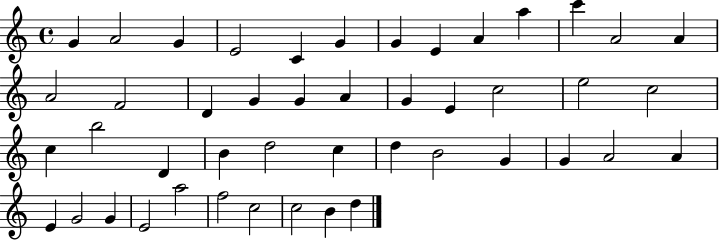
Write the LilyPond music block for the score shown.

{
  \clef treble
  \time 4/4
  \defaultTimeSignature
  \key c \major
  g'4 a'2 g'4 | e'2 c'4 g'4 | g'4 e'4 a'4 a''4 | c'''4 a'2 a'4 | \break a'2 f'2 | d'4 g'4 g'4 a'4 | g'4 e'4 c''2 | e''2 c''2 | \break c''4 b''2 d'4 | b'4 d''2 c''4 | d''4 b'2 g'4 | g'4 a'2 a'4 | \break e'4 g'2 g'4 | e'2 a''2 | f''2 c''2 | c''2 b'4 d''4 | \break \bar "|."
}